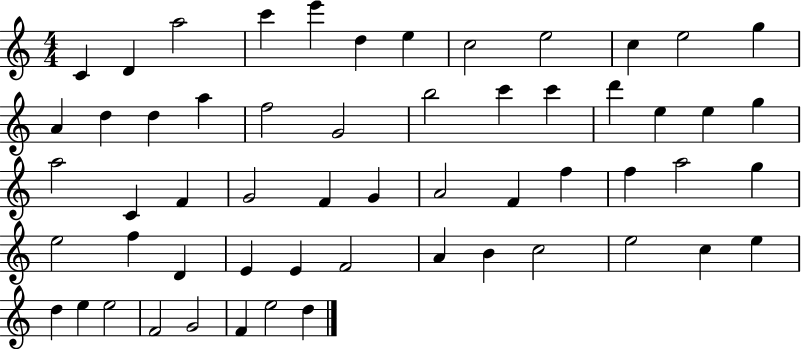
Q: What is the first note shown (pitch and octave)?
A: C4